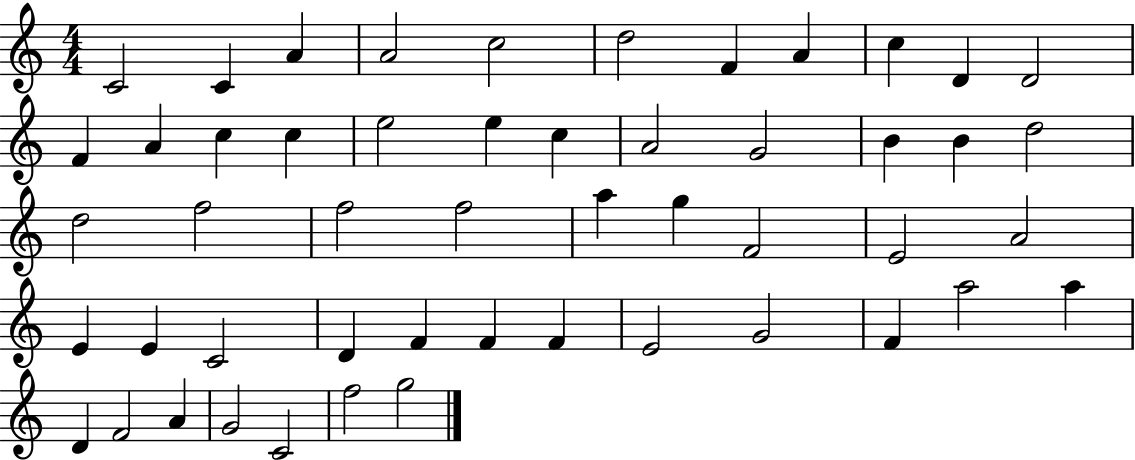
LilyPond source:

{
  \clef treble
  \numericTimeSignature
  \time 4/4
  \key c \major
  c'2 c'4 a'4 | a'2 c''2 | d''2 f'4 a'4 | c''4 d'4 d'2 | \break f'4 a'4 c''4 c''4 | e''2 e''4 c''4 | a'2 g'2 | b'4 b'4 d''2 | \break d''2 f''2 | f''2 f''2 | a''4 g''4 f'2 | e'2 a'2 | \break e'4 e'4 c'2 | d'4 f'4 f'4 f'4 | e'2 g'2 | f'4 a''2 a''4 | \break d'4 f'2 a'4 | g'2 c'2 | f''2 g''2 | \bar "|."
}